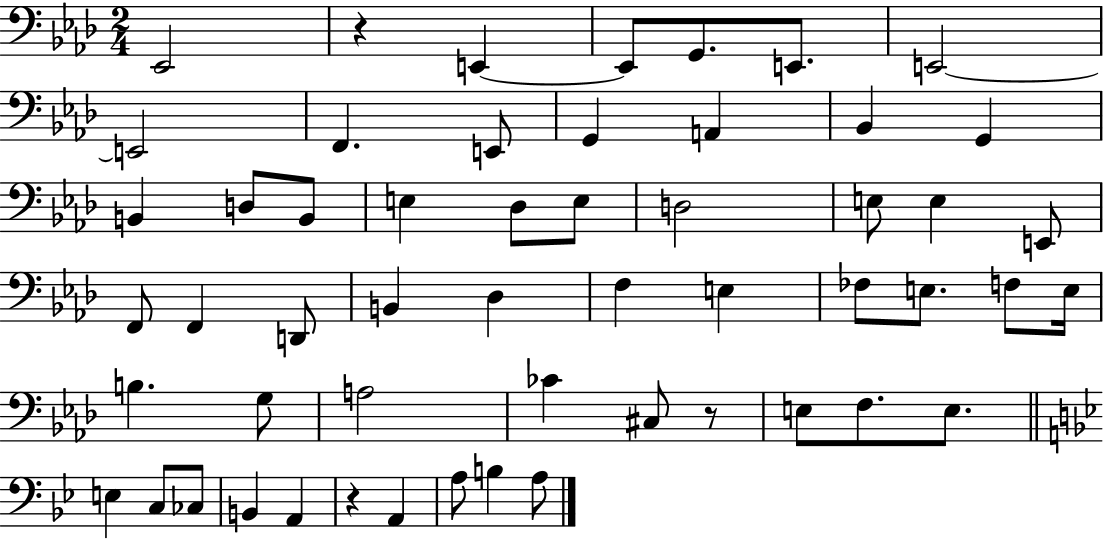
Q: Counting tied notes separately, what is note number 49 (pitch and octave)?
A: A3